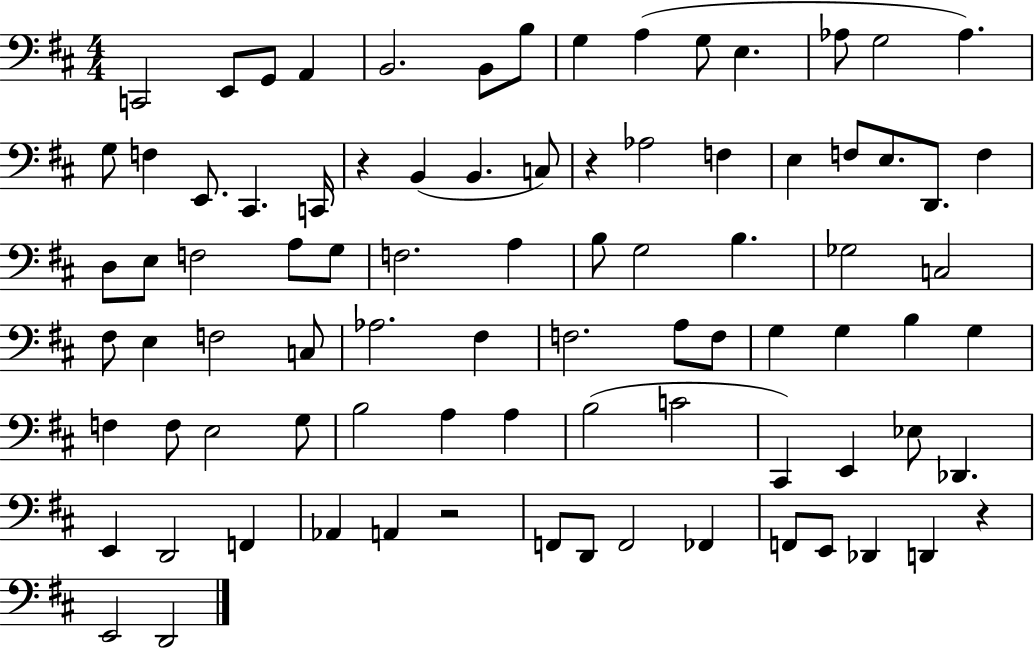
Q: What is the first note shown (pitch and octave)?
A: C2